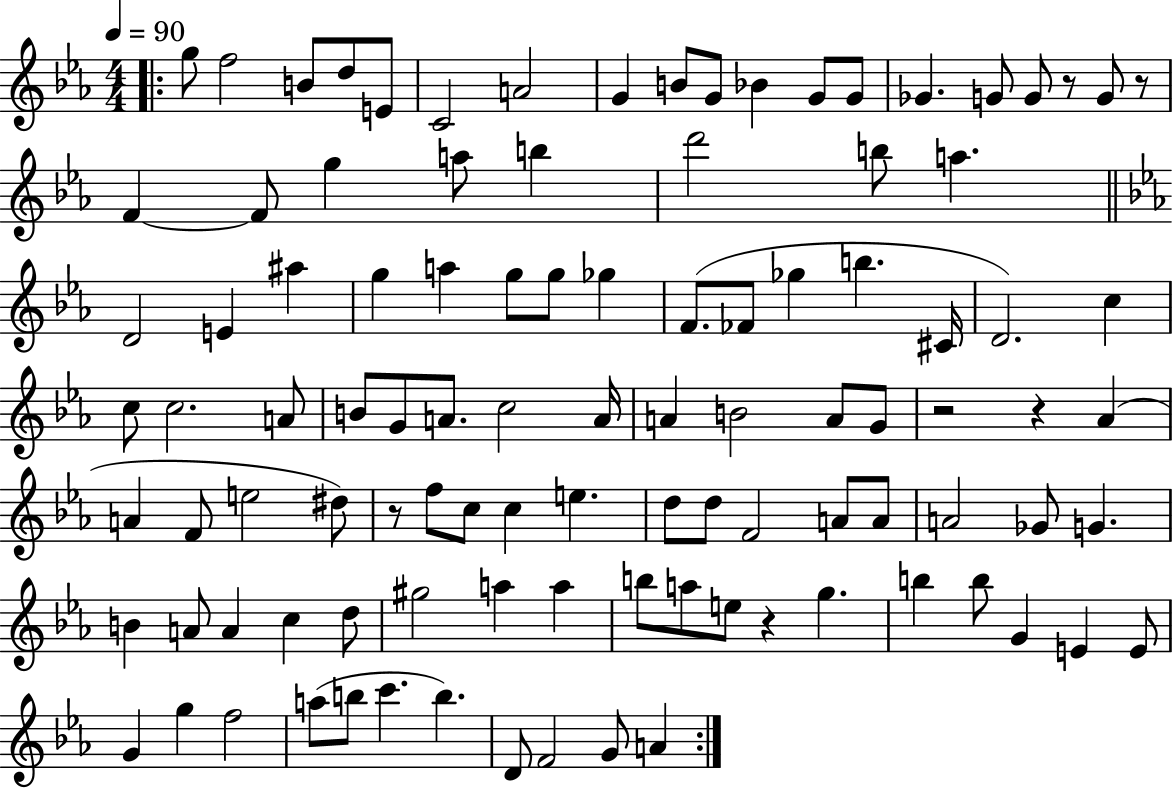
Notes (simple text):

G5/e F5/h B4/e D5/e E4/e C4/h A4/h G4/q B4/e G4/e Bb4/q G4/e G4/e Gb4/q. G4/e G4/e R/e G4/e R/e F4/q F4/e G5/q A5/e B5/q D6/h B5/e A5/q. D4/h E4/q A#5/q G5/q A5/q G5/e G5/e Gb5/q F4/e. Fb4/e Gb5/q B5/q. C#4/s D4/h. C5/q C5/e C5/h. A4/e B4/e G4/e A4/e. C5/h A4/s A4/q B4/h A4/e G4/e R/h R/q Ab4/q A4/q F4/e E5/h D#5/e R/e F5/e C5/e C5/q E5/q. D5/e D5/e F4/h A4/e A4/e A4/h Gb4/e G4/q. B4/q A4/e A4/q C5/q D5/e G#5/h A5/q A5/q B5/e A5/e E5/e R/q G5/q. B5/q B5/e G4/q E4/q E4/e G4/q G5/q F5/h A5/e B5/e C6/q. B5/q. D4/e F4/h G4/e A4/q